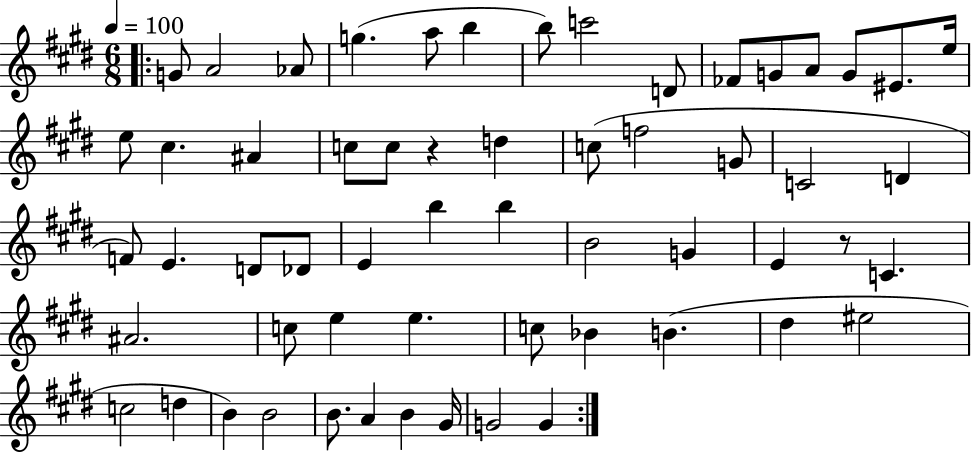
G4/e A4/h Ab4/e G5/q. A5/e B5/q B5/e C6/h D4/e Fb4/e G4/e A4/e G4/e E#4/e. E5/s E5/e C#5/q. A#4/q C5/e C5/e R/q D5/q C5/e F5/h G4/e C4/h D4/q F4/e E4/q. D4/e Db4/e E4/q B5/q B5/q B4/h G4/q E4/q R/e C4/q. A#4/h. C5/e E5/q E5/q. C5/e Bb4/q B4/q. D#5/q E#5/h C5/h D5/q B4/q B4/h B4/e. A4/q B4/q G#4/s G4/h G4/q